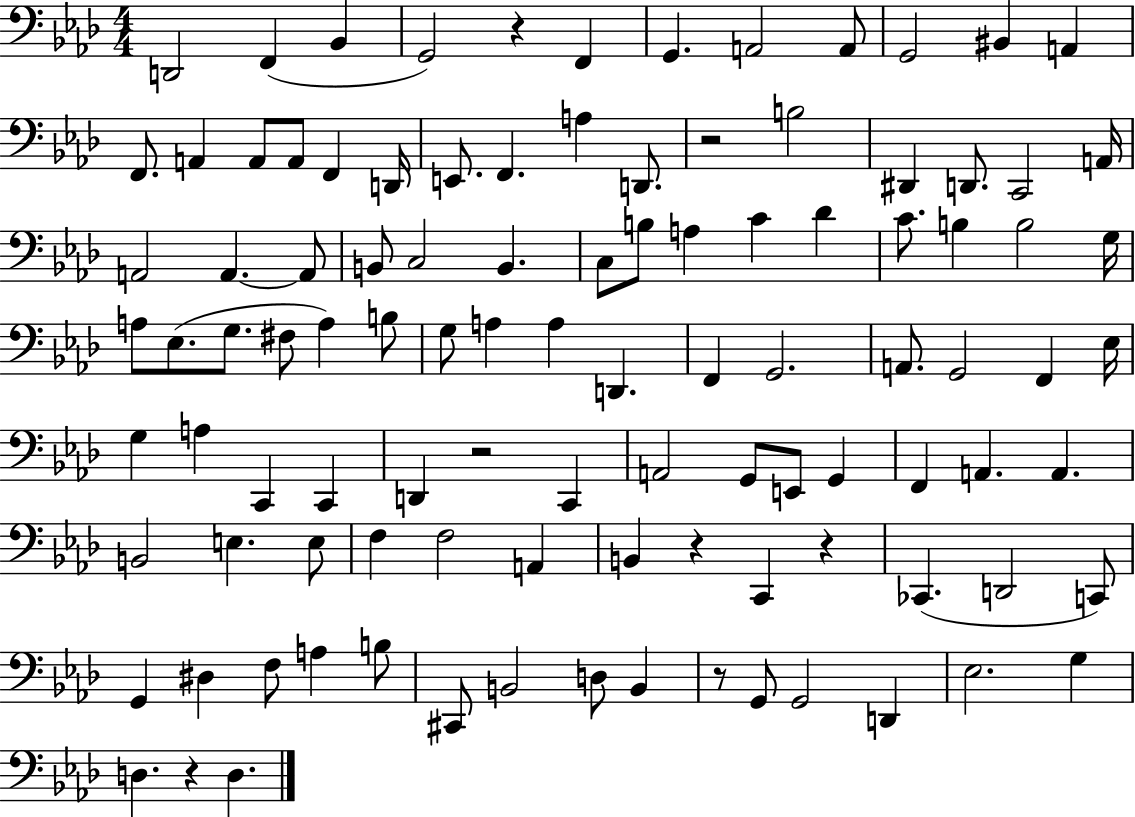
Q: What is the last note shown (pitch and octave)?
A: D3